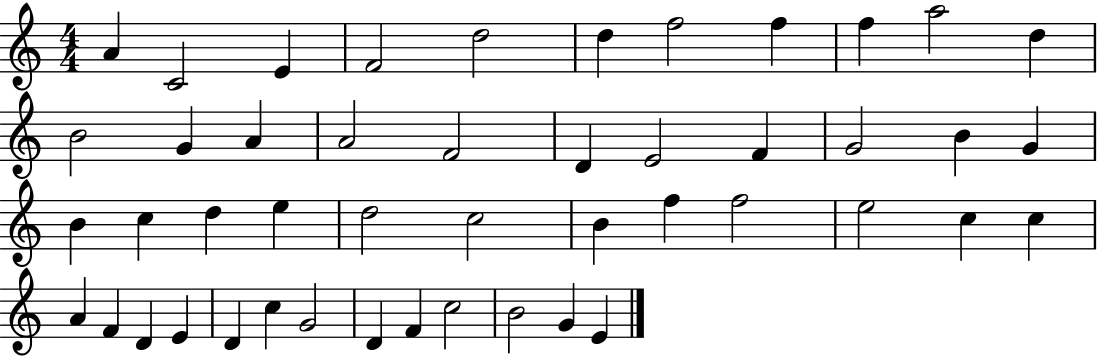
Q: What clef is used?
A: treble